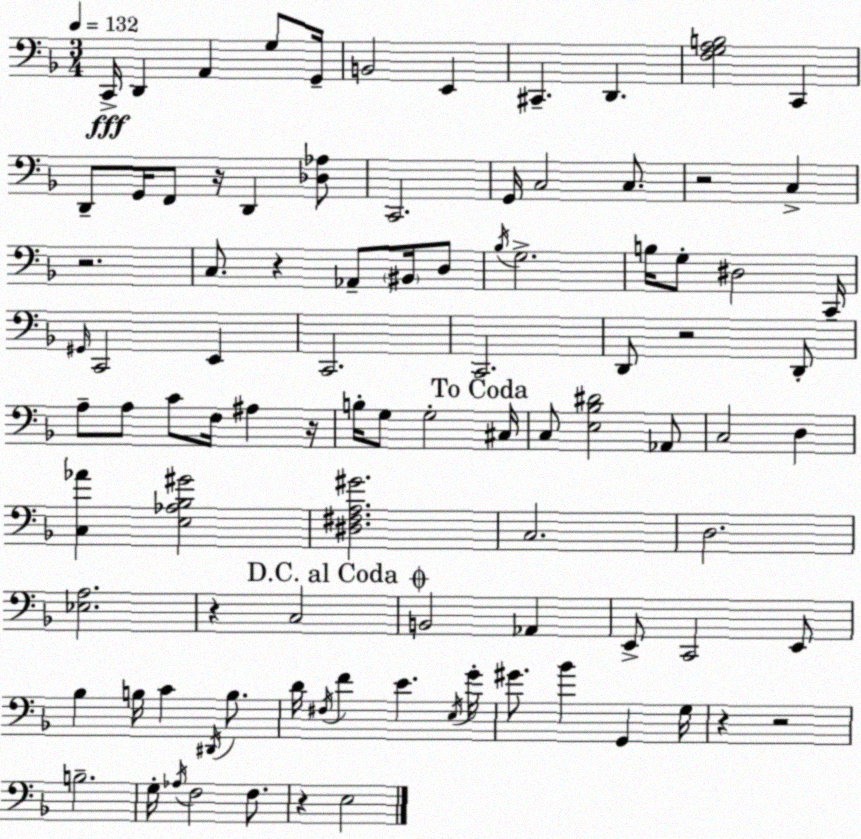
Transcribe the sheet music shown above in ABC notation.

X:1
T:
M:3/4
L:1/8
Q:1/4=132
K:Dm clef=bass
!fff!!accent!C,,/2 D,,2 A,,2 G, !tenuto!G,,/2 | =B,,4 E,,2 | !tenuto!^C,,3 D,,3 | [F,G,A,=B,]4 C,,2 |
!tenuto!D,, G,,/2 F,, z/2 D,,2 [_D,_A,] | C,,6 | G,,/2 C,4 C,3/2 | z4 !accent!C,2 |
z6 | C,3/2 z2 !tenuto!_A,, ^B,,/2 D, | {/B,/2} !accent!G,6 | =B,/2 .G, ^D,4 !tenuto!C,,/2 |
{^G,,/2} C,,4 E,,2 | C,,6 | C,,6 | D,, z4 .D,, |
!tenuto!A, A, C F,/2 ^A,2 z/2 | .=B,/2 G, .G,4 ^C,/2 "^To Coda"| C, [E,B,^D]4 _A,, | C,4 D,2 |
[C,_A]2 [E,_A,B,^G]4 | [^D,^F,A,^G]6 | C,6 | D,6 |
[_E,A,]6 | z2 C,4 "^D.C. al Coda"| !coda!=B,,4 _A,,2 | !accent!E,, C,,4 E,, |
B,2 =B,/2 C2 {/^D,,/2} =B,3/2 | D/2 {/^F,/2} =F2 E3 {/E,/2} .G/2 | ^G3/2 B2 =G,,2 =G,/2 | z2 z4 |
!tenuto!=B,6 | .G,/2 {/_A,/2} F,4 F,3/2 | z2 E,4 |]